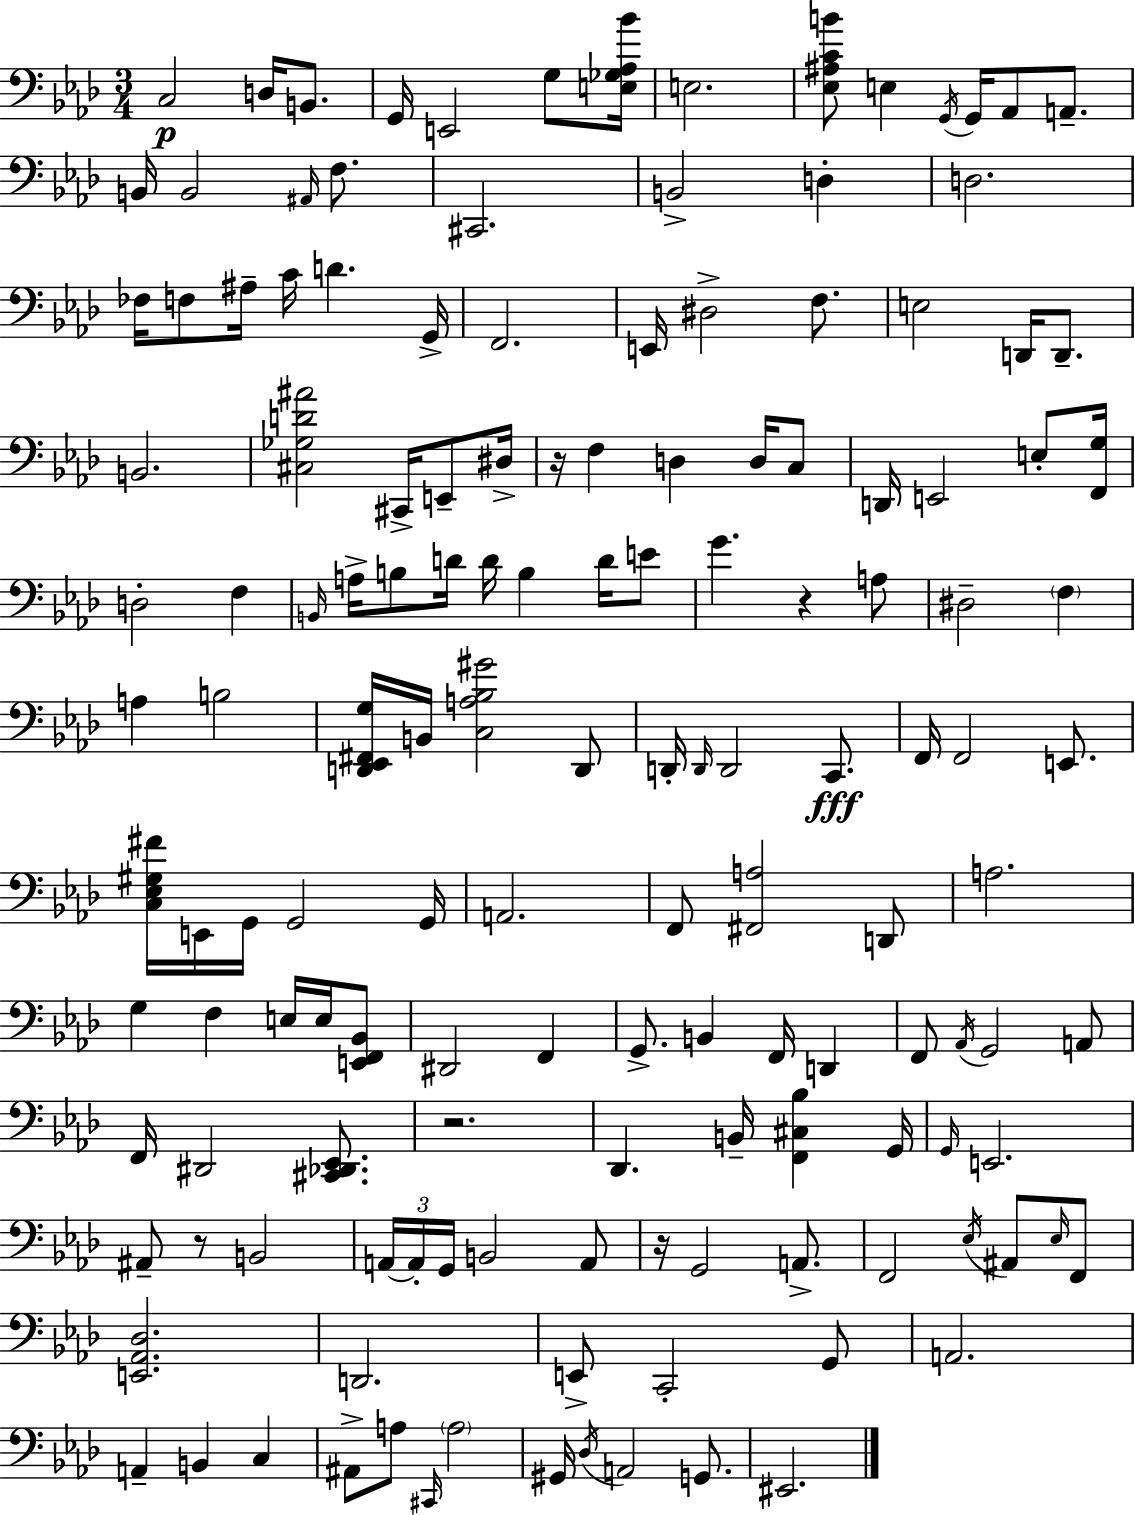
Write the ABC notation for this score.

X:1
T:
M:3/4
L:1/8
K:Ab clef=bass
!p!C,4 =D,/2 =B,,3/2 | G,,/2 =E,,4 G, [=E,_G,A,B]/2 | =E,6 | [E,^A,C=B] =E,2 {/G,,/2} G,,/2 _A,, !tenuto!=A,,3/2 |
=B,,/2 =B,,4 {^A,,/2} F,3/2 | ^C,,6 | !accent!=B,,4 .=D,2 | =D,6 |
_F,/2 =F, !tenuto!^A,/2 C/2 =D3 !accent!G,,/2 | F,,6 | =E,,/2 !accent!^D,4 F,3/2 | =E,4 =D,,/2 !tenuto!=D,,3/2 |
=B,,6 | [^C,_G,=D^A]4 !accent!^C,,/2 !tenuto!=E,, !accent!^D,/2 | z/2 F,2 =D,2 =D,/2 C, | =D,,/2 =E,,4 .=E, [F,,G,]/2 |
.=D,4 F,2 | {=B,,/2} !accent!=A,/2 =B, =D/2 =D/2 =B,2 =D/2 =E | G3 z2 =A, | !tenuto!^D,4 F,2 |
=A,2 =B,4 | [=D,,E,,^F,,G,]/2 =B,,/2 [C,=A,_B,^G]4 =D,, | .=D,,/2 {=D,,/2} =D,,4 !fff!C,,3/2 | F,,/2 F,,4 =E,,3/2 |
[C,E,^G,^F]/2 =E,,/2 =G,,/2 =G,,4 =G,,/2 | =A,,6 | F,, [^F,,=A,]4 =D,, | =A,6 |
G,2 F,2 =E,/2 =E,/2 [=E,,F,,B,,] | ^D,,4 F,,2 | !accent!G,,3/2 =B,,2 F,,/2 =D,,2 | F,, {/A,,/2} G,,4 =A,, |
F,,/2 ^D,,4 [^C,,_D,,E,,]3/2 | z6 | D,,3 !tenuto!=B,,/2 [F,,^C,_B,]2 G,,/2 | {G,,/2} =E,,6 |
!tenuto!^A,, z =B,,4 | (3=A,,/2- .=A,,/2 G,,/2 =B,,4 =A,, | z/2 G,,4 !accent!=A,,3/2 | F,,4 {/E,/2} ^A,, {E,/2} F,, |
[=E,,A,,D,]6 | =D,,6 | !accent!=E,, .C,,4 G,, | =A,,6 |
!tenuto!=A,,2 =B,,2 C,2 | !accent!^A,, =A, {^C,,/2} =A,4 | ^G,,/2 {/D,/2} =A,,4 =G,,3/2 | ^E,,6 |]